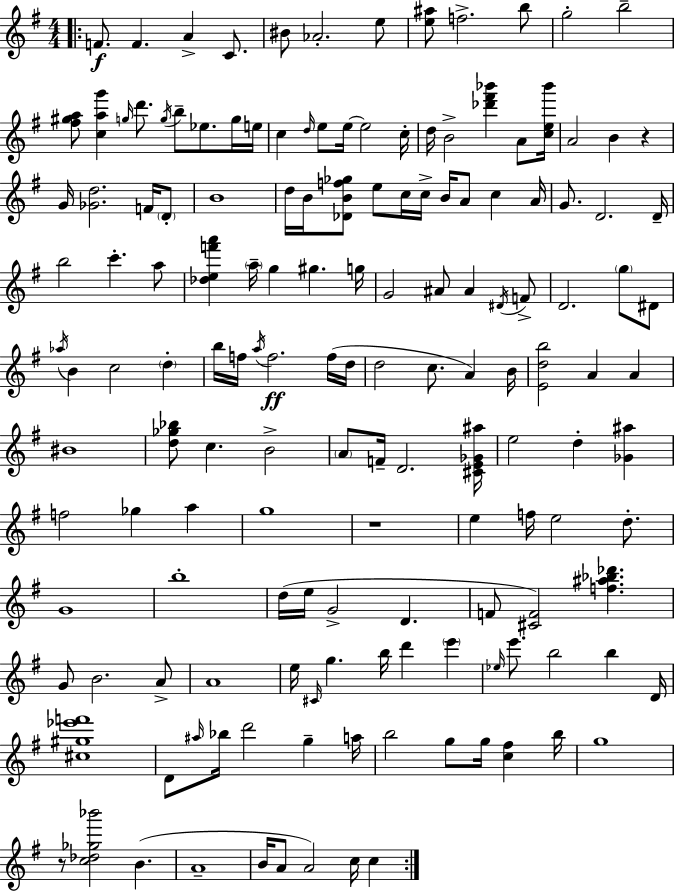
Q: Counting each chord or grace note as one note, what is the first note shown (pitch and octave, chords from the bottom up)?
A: F4